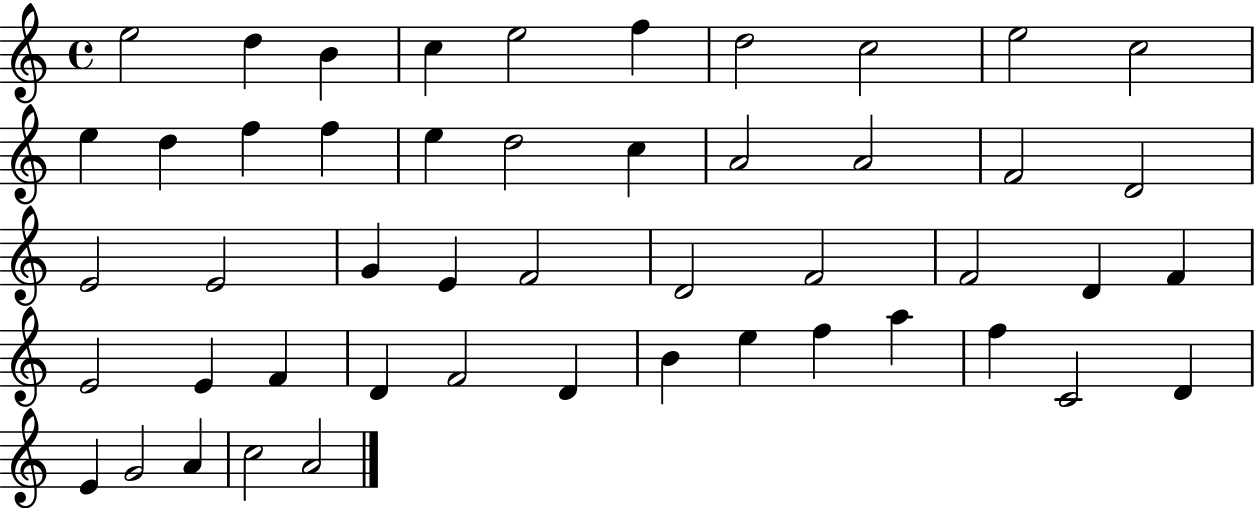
X:1
T:
M:C
L:1/8
K:C
e4 d2 B2 | c2 e4 f2 | d4 c4 | e4 c4 |
e2 d2 f2 f2 | e2 d4 c2 | A4 A4 | F4 D4 |
E4 E4 | G2 E2 F4 | D4 F4 | F4 D2 F2 |
E4 E2 F2 | D2 F4 D2 | B2 e2 f2 a2 | f2 C4 D2 |
E2 G4 A2 | c4 A4 |]